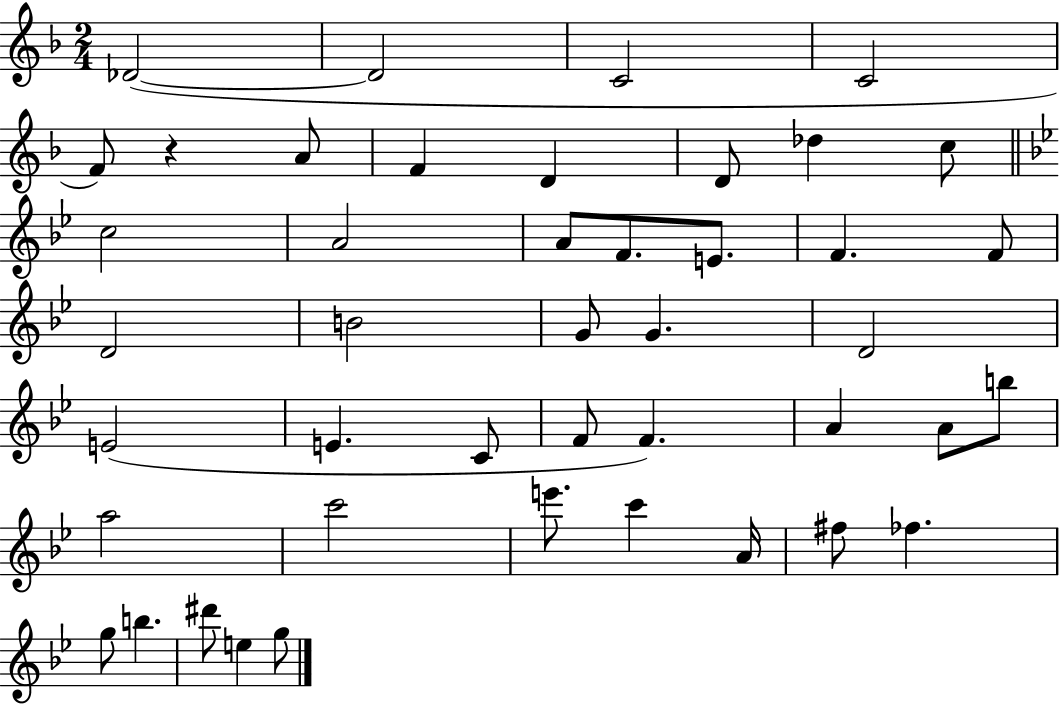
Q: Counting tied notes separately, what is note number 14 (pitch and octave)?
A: A4